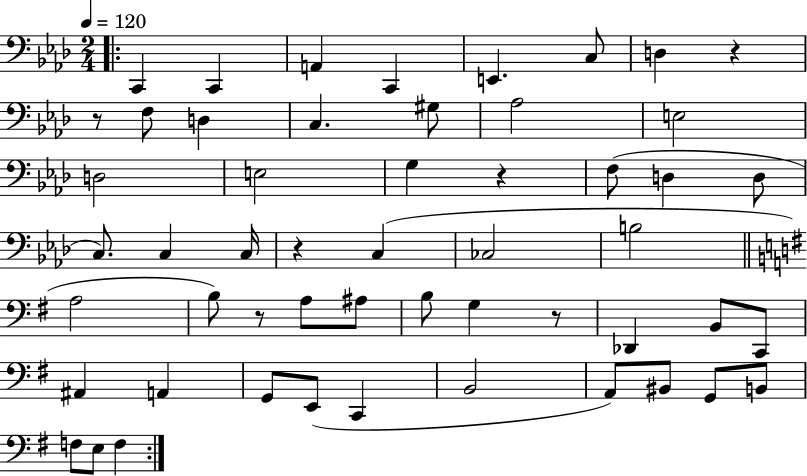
C2/q C2/q A2/q C2/q E2/q. C3/e D3/q R/q R/e F3/e D3/q C3/q. G#3/e Ab3/h E3/h D3/h E3/h G3/q R/q F3/e D3/q D3/e C3/e. C3/q C3/s R/q C3/q Cb3/h B3/h A3/h B3/e R/e A3/e A#3/e B3/e G3/q R/e Db2/q B2/e C2/e A#2/q A2/q G2/e E2/e C2/q B2/h A2/e B#2/e G2/e B2/e F3/e E3/e F3/q